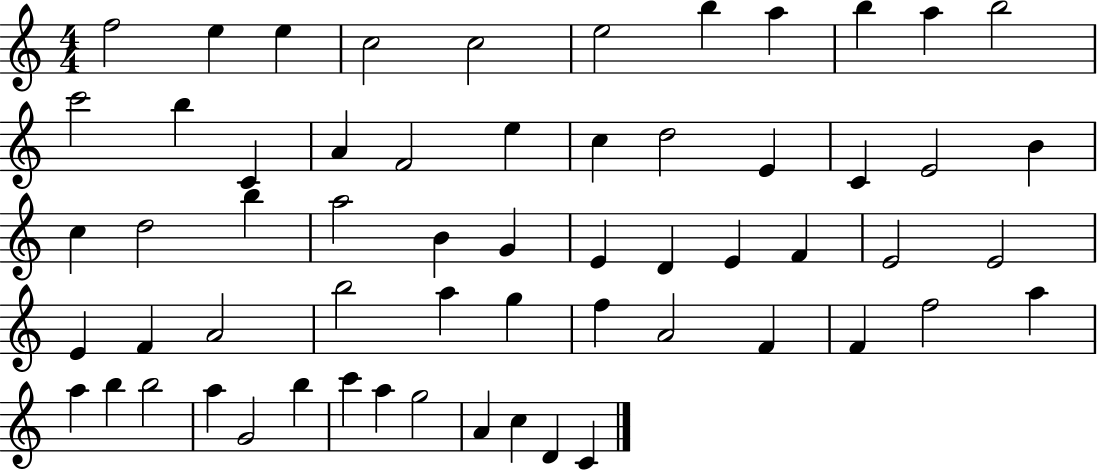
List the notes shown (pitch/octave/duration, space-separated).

F5/h E5/q E5/q C5/h C5/h E5/h B5/q A5/q B5/q A5/q B5/h C6/h B5/q C4/q A4/q F4/h E5/q C5/q D5/h E4/q C4/q E4/h B4/q C5/q D5/h B5/q A5/h B4/q G4/q E4/q D4/q E4/q F4/q E4/h E4/h E4/q F4/q A4/h B5/h A5/q G5/q F5/q A4/h F4/q F4/q F5/h A5/q A5/q B5/q B5/h A5/q G4/h B5/q C6/q A5/q G5/h A4/q C5/q D4/q C4/q